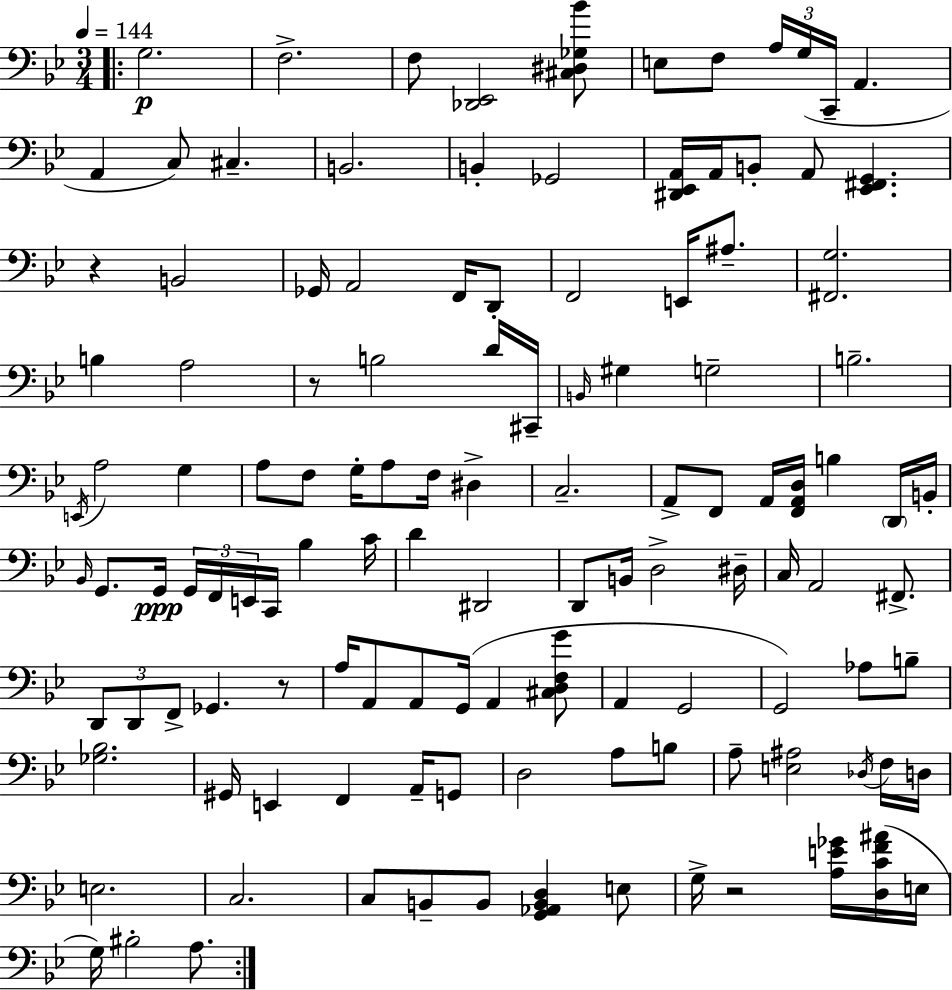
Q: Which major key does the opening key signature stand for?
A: Bb major